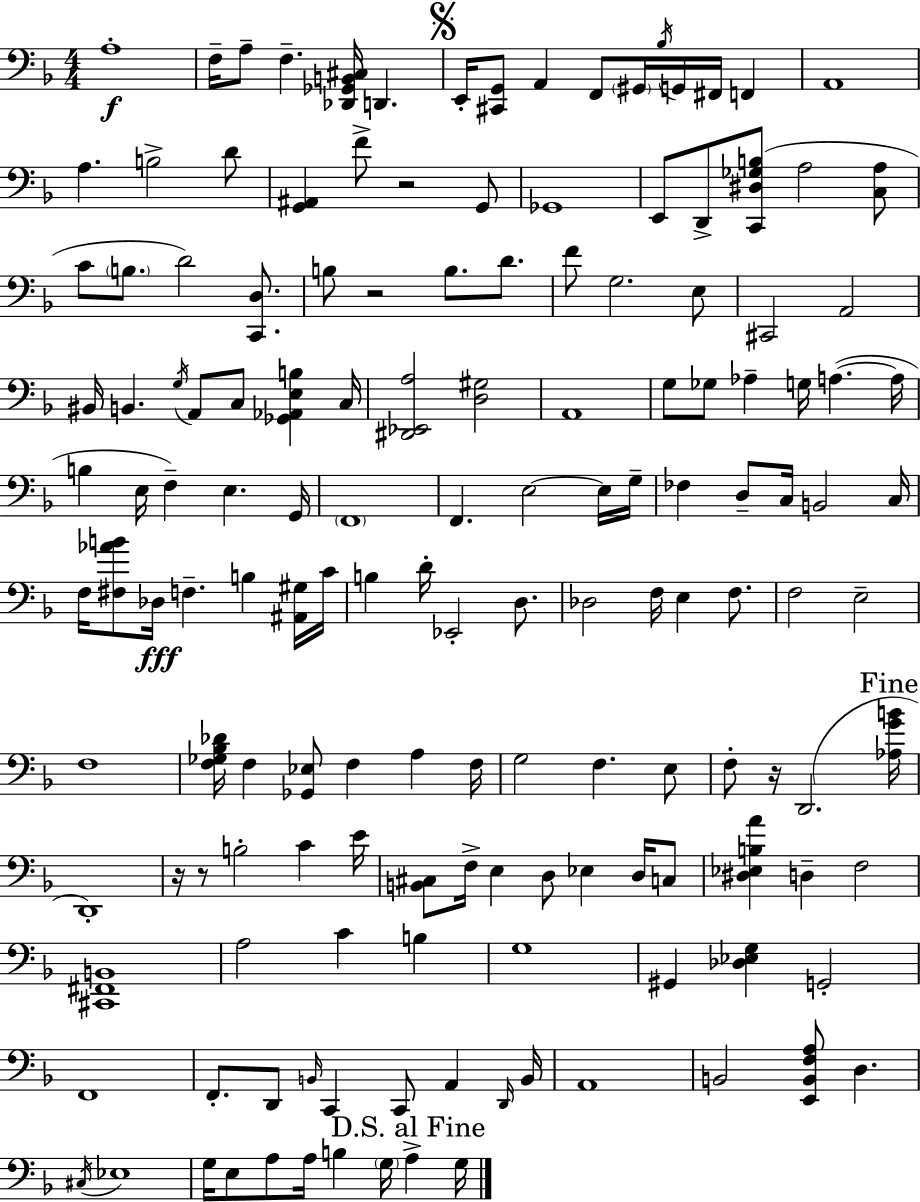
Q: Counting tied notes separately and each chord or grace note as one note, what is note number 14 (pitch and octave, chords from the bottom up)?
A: F#2